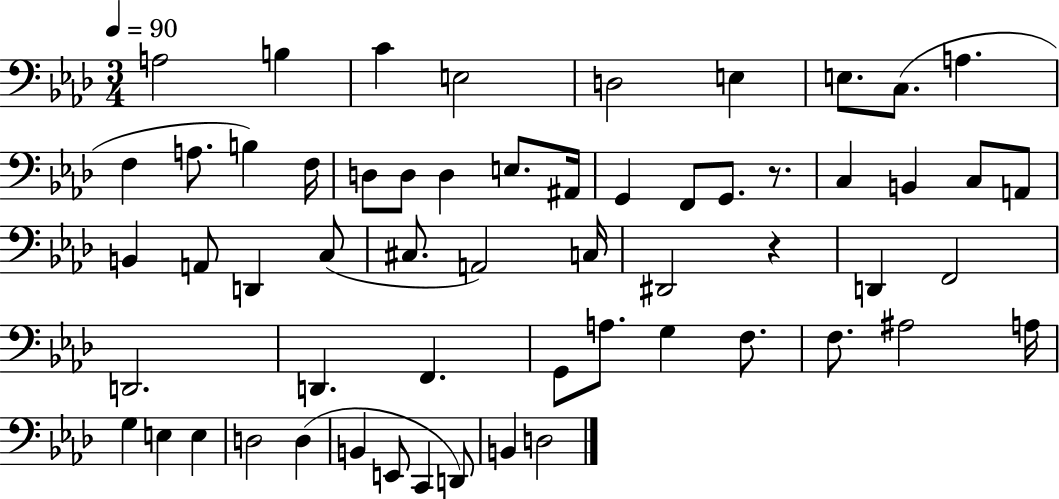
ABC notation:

X:1
T:
M:3/4
L:1/8
Q:1/4=90
K:Ab clef=bass
=A,4 =B,2 | C2 =E,4 | =D,4 =E,2 | =E,3/2 (C,3/2 =A,3 |
F,2 =A,3/2 =B,2) F,/2 | =D, =D, =D,2 =E,3/2 ^A,,/2 | G,,2 F,, G,,3/2 z3/2 | C,2 =B,,2 C, =A,, |
=B,,2 =A,, =D,,2 (C, | ^C,3/2 =A,,4) =C,/2 | ^D,,4 z2 | =D,,2 F,,4 |
=D,,6 | =D,,3 F,,3 | G,, =A,3/2 G,2 F,3/2 | F,3/2 ^A,4 =A,/2 |
G,2 =E,2 =E,2 | =D,4 (=D,2 | =B,,2 =E,, C,,2 =D,,) | =B,,2 =D,4 |]